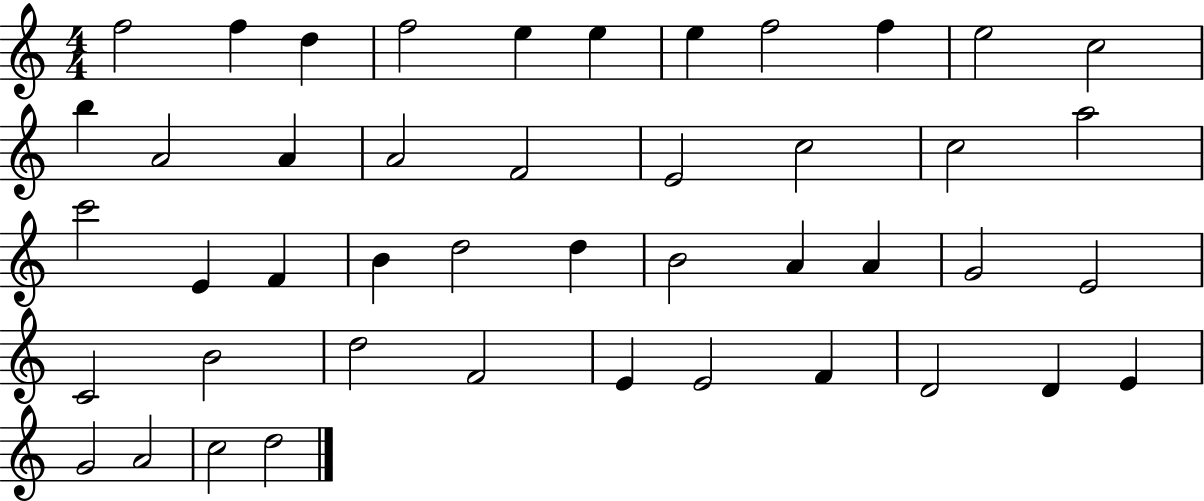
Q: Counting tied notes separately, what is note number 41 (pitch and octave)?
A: E4